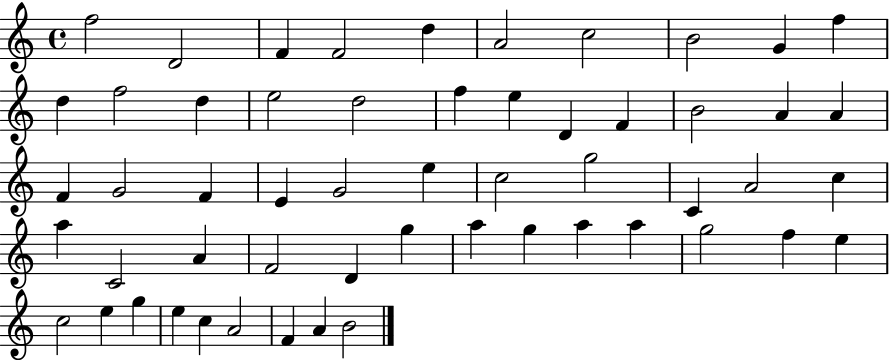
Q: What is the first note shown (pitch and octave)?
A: F5